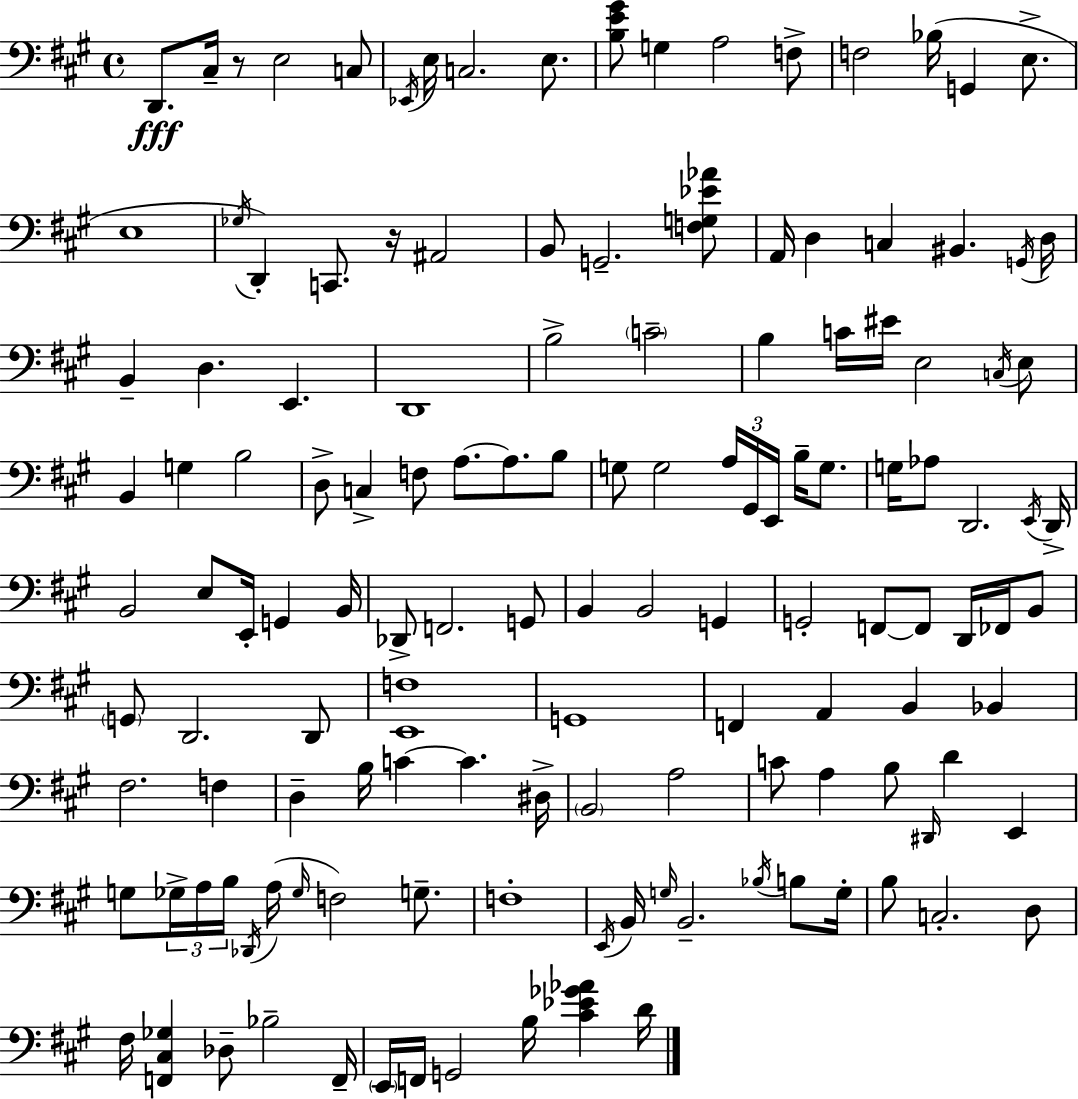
D2/e. C#3/s R/e E3/h C3/e {Eb2/s} E3/s C3/h. E3/e. [B3,E4,G#4]/e G3/q A3/h F3/e F3/h Bb3/s G2/q E3/e. E3/w {Gb3/s} D2/q C2/e. R/s A#2/h B2/e G2/h. [F3,G3,Eb4,Ab4]/e A2/s D3/q C3/q B#2/q. {G2/s} D3/s B2/q D3/q. E2/q. D2/w B3/h C4/h B3/q C4/s E#4/s E3/h {C3/s} E3/e B2/q G3/q B3/h D3/e C3/q F3/e A3/e. A3/e. B3/e G3/e G3/h 3(A3/s G#2/s E2/s) B3/s G3/e. G3/s Ab3/e D2/h. {E2/s} D2/s B2/h E3/e E2/s G2/q B2/s Db2/e F2/h. G2/e B2/q B2/h G2/q G2/h F2/e F2/e D2/s Fb2/s B2/e G2/e D2/h. D2/e [E2,F3]/w G2/w F2/q A2/q B2/q Bb2/q F#3/h. F3/q D3/q B3/s C4/q C4/q. D#3/s B2/h A3/h C4/e A3/q B3/e {D#2/s} D4/q E2/q G3/e 3(Gb3/s A3/s B3/s) {Db2/s} A3/s {Gb3/s} F3/h G3/e. F3/w {E2/s} B2/s {G3/s} B2/h. {Bb3/s} B3/e G3/s B3/e C3/h. D3/e F#3/s [F2,C#3,Gb3]/q Db3/e Bb3/h F2/s E2/s F2/s G2/h B3/s [C#4,Eb4,Gb4,Ab4]/q D4/s